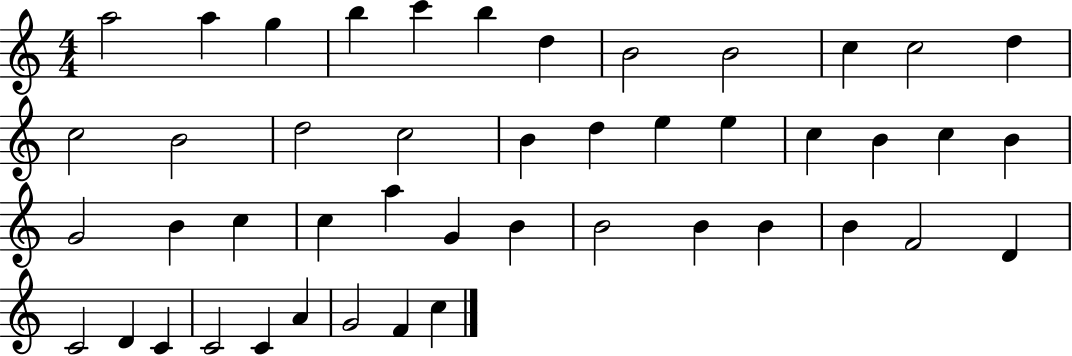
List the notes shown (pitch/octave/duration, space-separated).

A5/h A5/q G5/q B5/q C6/q B5/q D5/q B4/h B4/h C5/q C5/h D5/q C5/h B4/h D5/h C5/h B4/q D5/q E5/q E5/q C5/q B4/q C5/q B4/q G4/h B4/q C5/q C5/q A5/q G4/q B4/q B4/h B4/q B4/q B4/q F4/h D4/q C4/h D4/q C4/q C4/h C4/q A4/q G4/h F4/q C5/q